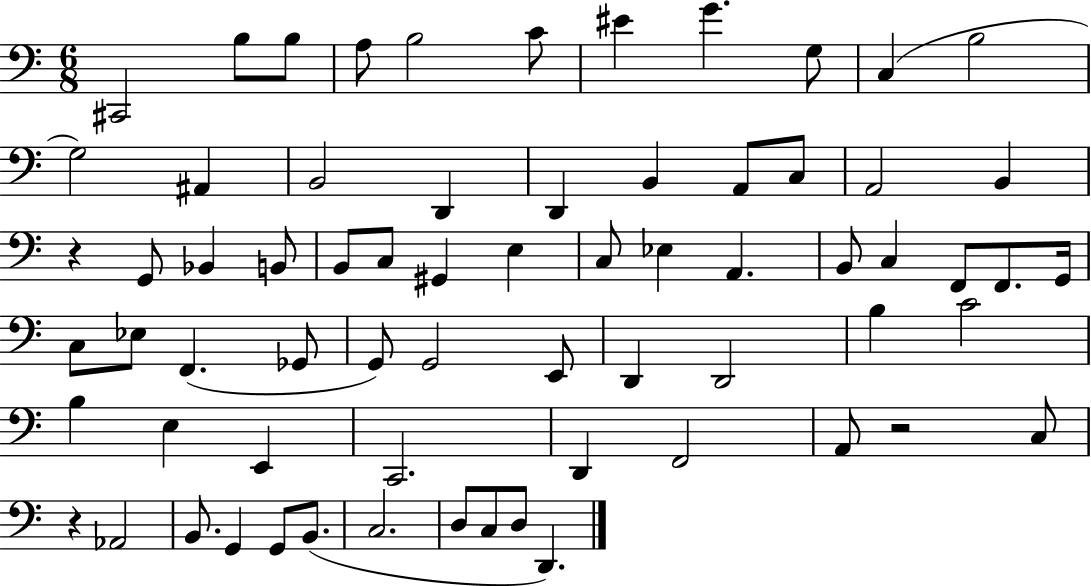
X:1
T:
M:6/8
L:1/8
K:C clef=bass
^C,,4 B, B, | A, B,4 C | ^E2 G3 G, | (C,2 B,4 |
G,4) ^A,,2 | B,,4 D,,2 | D,,2 B,,2 A,, C, | A,,4 B,,2 |
z2 G,, _B,,2 =B,, | B,, C, ^G,,2 E,2 | C, _E,2 A,,3 | B,, C,2 F,, F,,3/2 G,,/2 |
C, _E, (F,,3 _G,, | G,,) G,,4 E,, | D,,2 D,,4 | B,2 C4 |
B,2 E,2 E,,2 | C,,6 | D,,2 F,,4 | A,, z4 C, |
z2 _A,,4 | B,,3/2 G,,2 G,, (B,,3/2 | C,6 | D, C, D, D,,3) |]